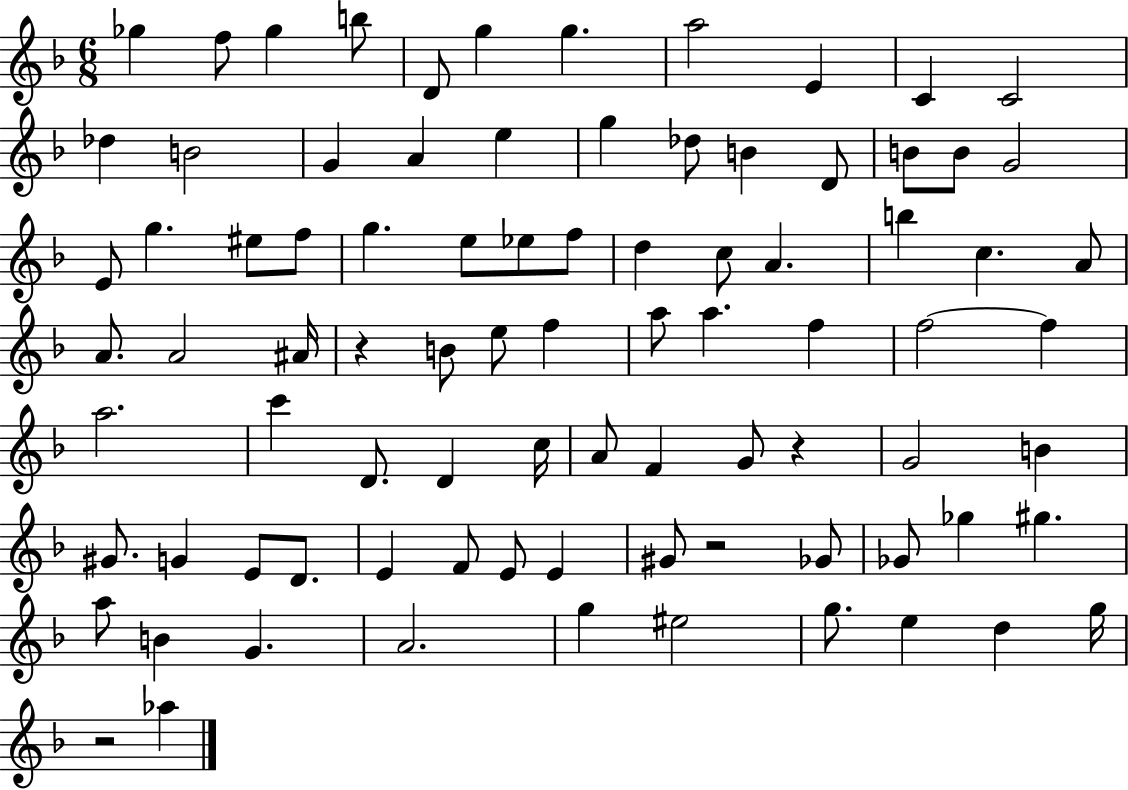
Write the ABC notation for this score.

X:1
T:
M:6/8
L:1/8
K:F
_g2 f _g2 =b | D g2 g3 | a4 E2 | C2 C4 |
_d2 =B4 | G2 A2 e2 | g2 _d =B2 =D | =B =B G4 |
E g3 ^e f | g3 e _e f | d2 c A3 | =b2 c3 A |
A3/2 A4 ^A/2 | z2 =B e f2 | a a3 f2 | f4- f2 |
a6 | c'2 D3/2 D2 c/2 | A F2 G z2 | G4 =B2 |
^G3/2 =G2 E D3/2 | E2 F E E2 | ^G z4 _G | _G _g2 ^g3 |
a =B2 G3 | A6 | g2 ^e4 | g3/2 e2 d2 g/2 |
z4 _a2 |]